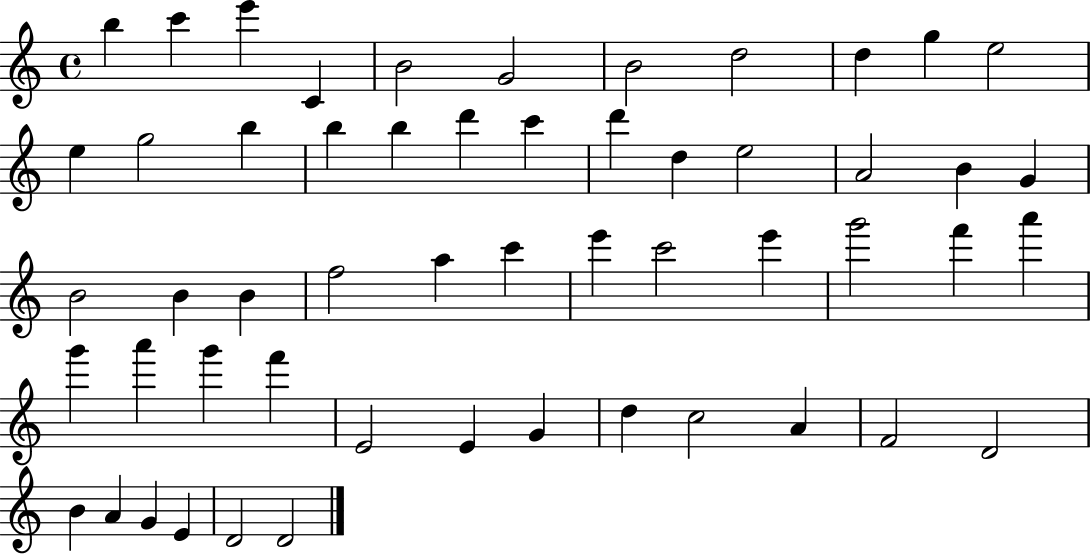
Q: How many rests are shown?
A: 0